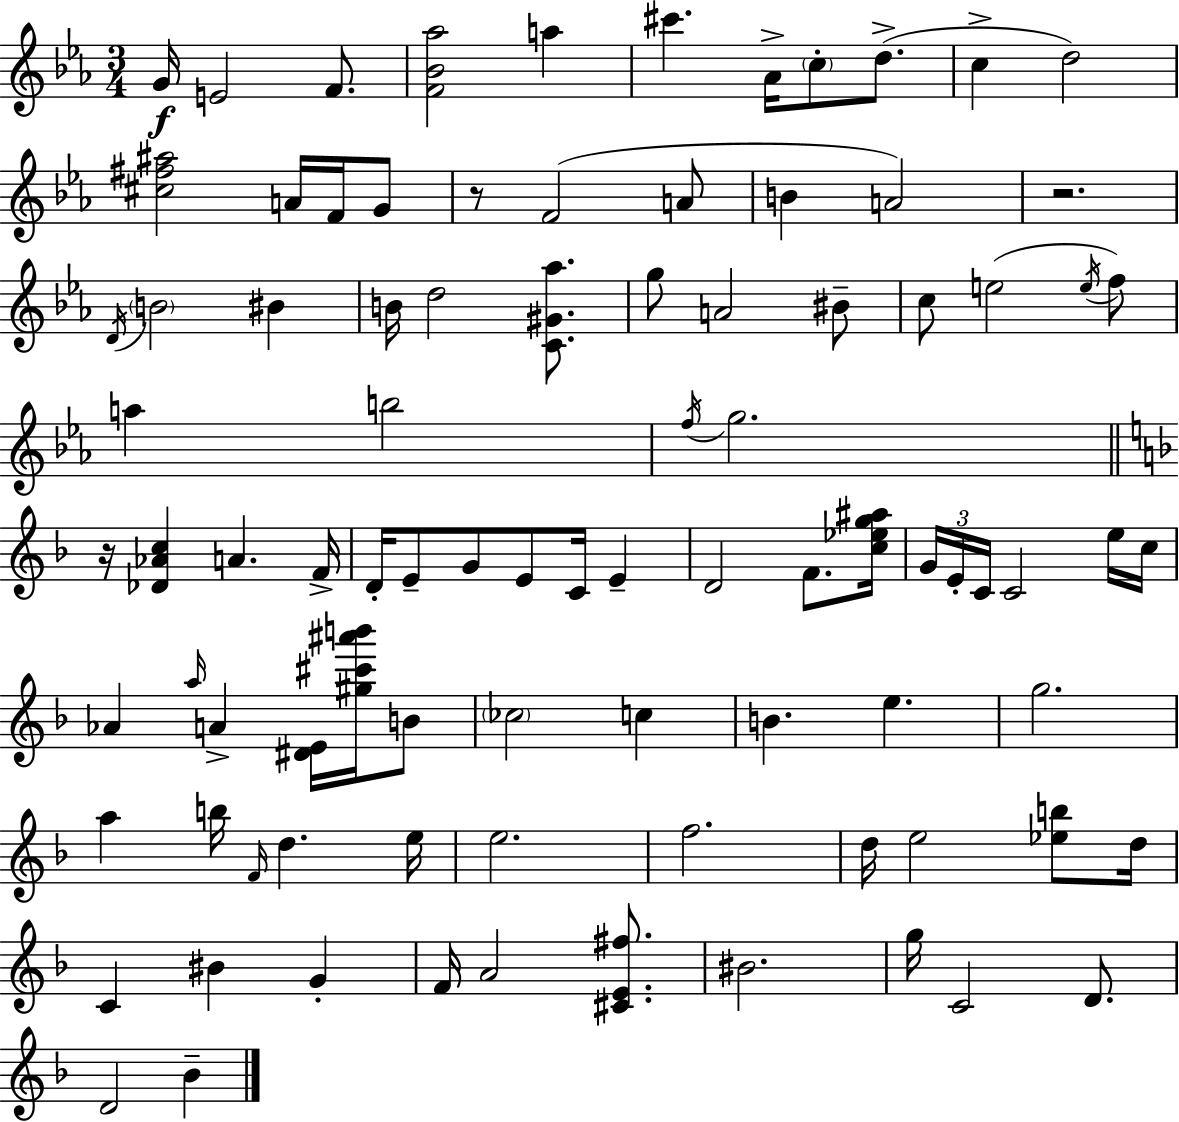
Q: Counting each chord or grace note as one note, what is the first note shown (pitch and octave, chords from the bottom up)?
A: G4